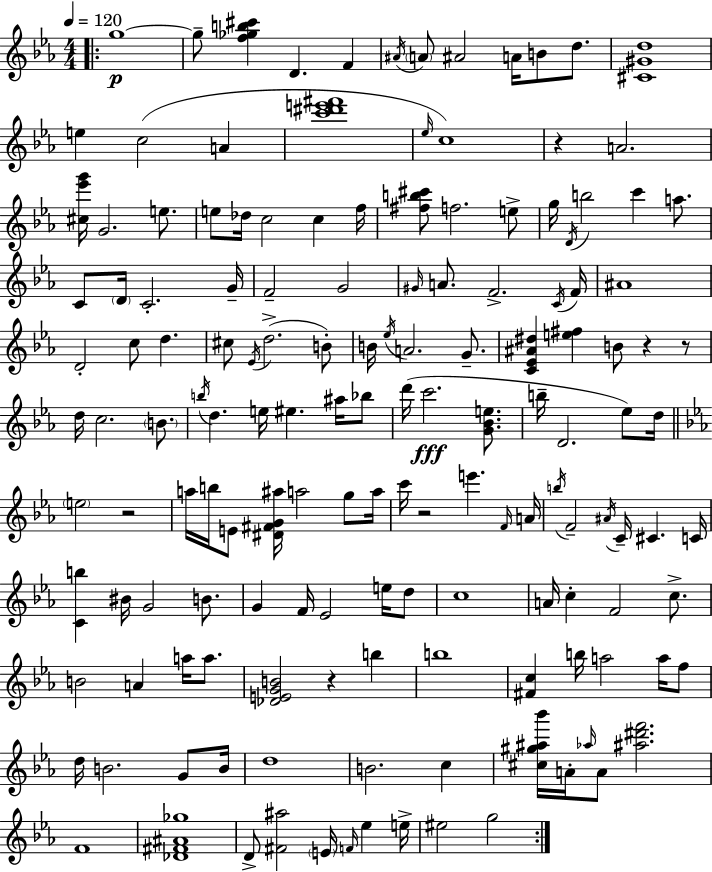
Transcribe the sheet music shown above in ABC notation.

X:1
T:
M:4/4
L:1/8
Q:1/4=120
K:Cm
|: !p!g8- | !tenuto!g [f_g=b^c']2 D3 F2 | {/^A/2} =A ^A4 =A/2 =B d3/2 | [^C^Gd]8 |
=e2 (c4 =A2 | [c'^d'=e'^f']8 | {e/2} c8) | z2 =A6 |
[^ce'g']/2 G6 =e3/2 | =e _d/2 c4 c2 f/2 | [^f=b^c'] =f6 !accent!=e | g/2 {/D/2} =b4 c'2 =a3/2 |
C D/2 .C6 !tenuto!G/2 | !tenuto!F4 G4 | {^G/2} =A3/2 !accent!F6 {/C/2} F/2 | ^A8 |
.D4 c d3 | ^c {/E/2} (!accent!d6 .=B) | =B/2 {/e/2} =A6 !tenuto!G3/2 | [CE^A^d]2 [=e^f]2 =B z2 z |
d/2 c6 =B3/2 | {/=b/2} d3 =e/2 ^e3 ^a/2 _b | (d'/2 !fff!c'6 [GB=e]3/2 | !tenuto!=b/2 D6 e) d/2 ||
K:Eb
=e4 z4 | =a/2 =b/2 =E [^D^FG^a]/2 =a4 g =a/2 | c'/2 z4 =e'3 {F/2} =A/2 | {/=b/2} !tenuto!F4 {/^A/2} !tenuto!C/2 ^C3 =C/2 |
[C=b]2 ^B/2 G4 =B3/2 | G2 F/2 E4 =e/2 d | c8 | =A/2 .c2 F4 !accent!c3/2 |
=B4 =A2 =a/2 =a3/2 | [_D=EG=B]4 z2 =b2 | =b8 | [^Fc]2 =b/2 =a4 =a/2 =f |
d/2 =B6 G =B/2 | d8 | =B6 c2 | [^c^g^ab']/2 .=A/2 {_a/2} =A [^a^d'f']6 |
F8 | [_D^F^A_g]8 | !accent!D [^F^a]4 =E/2 {=F/2} _e2 !accent!=e/2 | ^e4 g4 :|